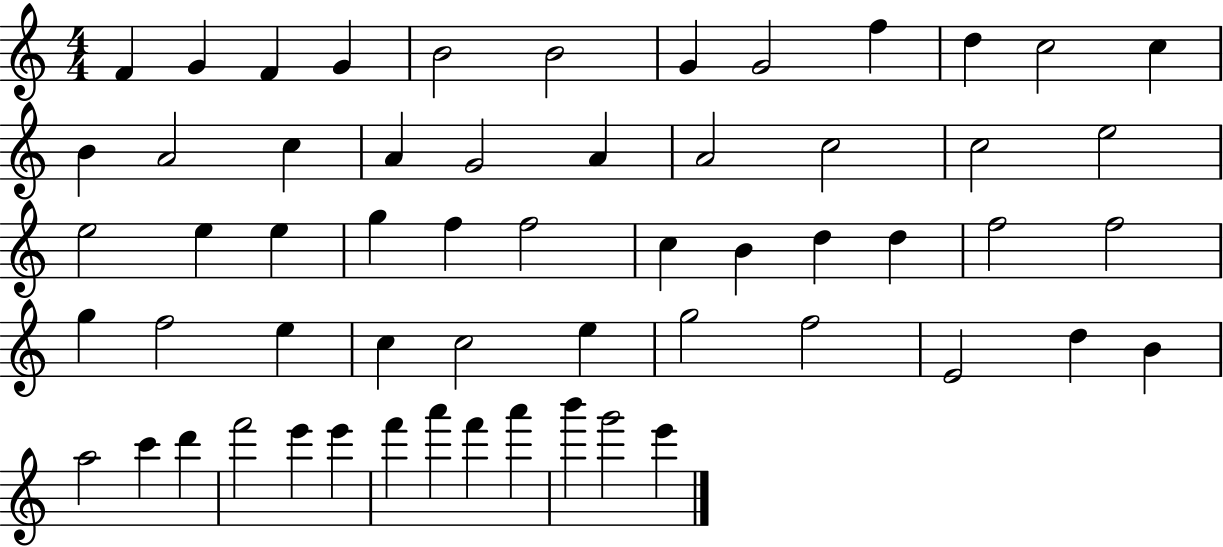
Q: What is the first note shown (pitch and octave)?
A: F4